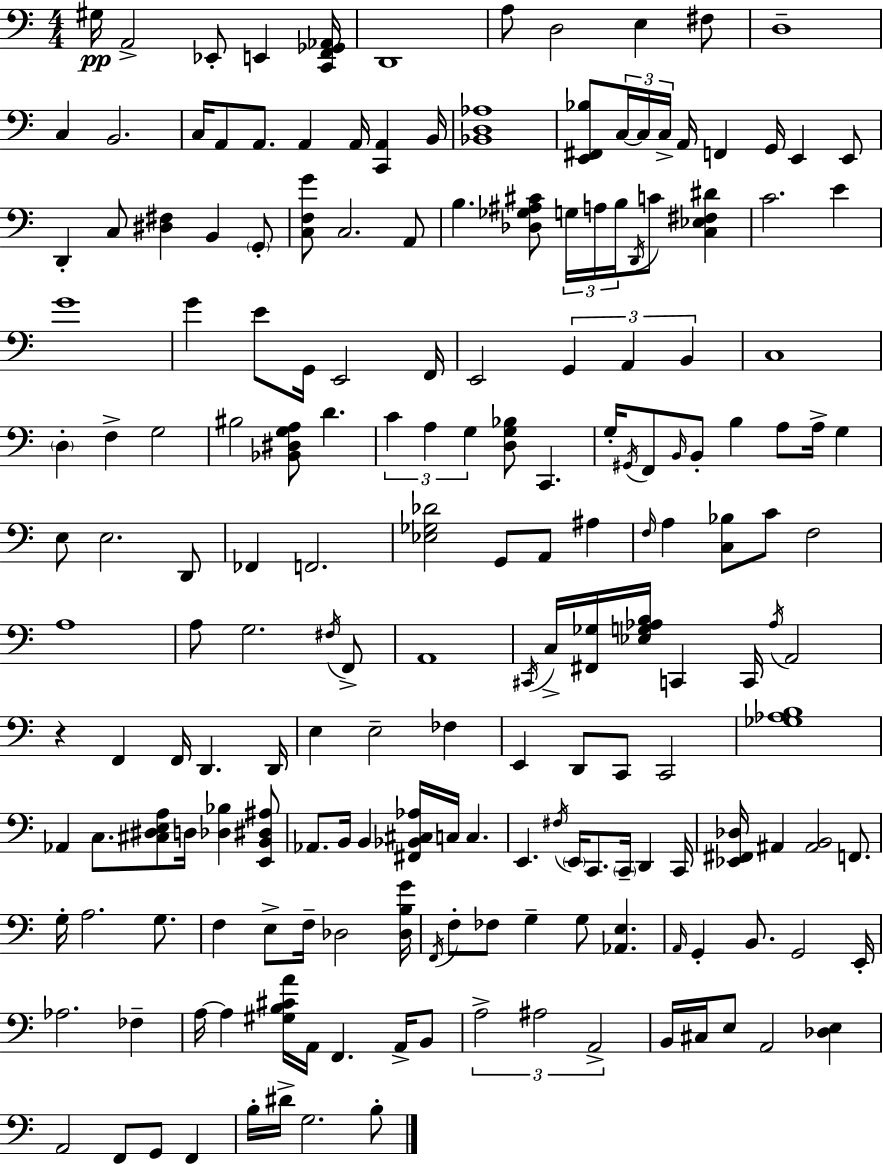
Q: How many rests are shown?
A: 1